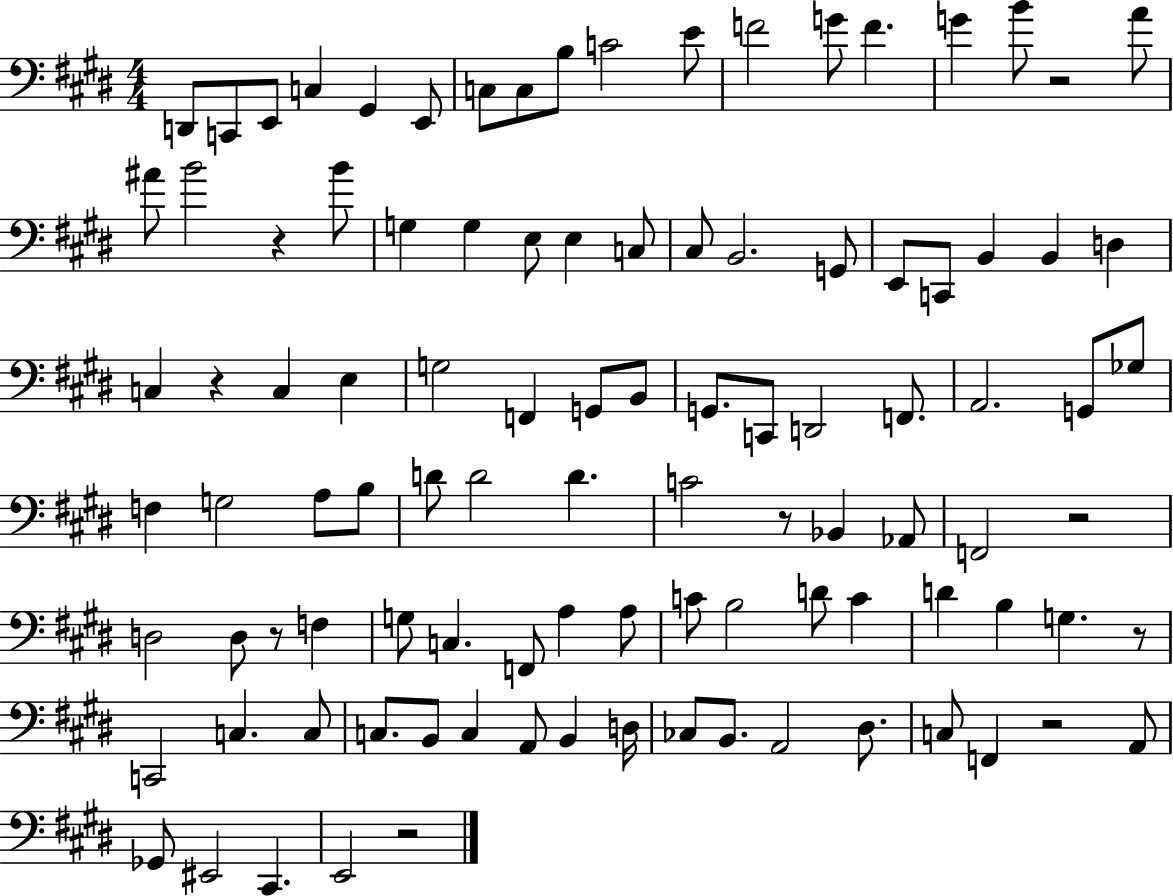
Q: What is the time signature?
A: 4/4